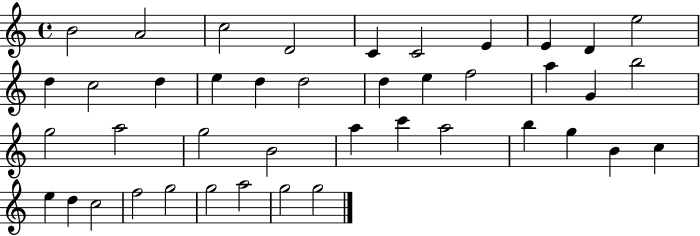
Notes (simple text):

B4/h A4/h C5/h D4/h C4/q C4/h E4/q E4/q D4/q E5/h D5/q C5/h D5/q E5/q D5/q D5/h D5/q E5/q F5/h A5/q G4/q B5/h G5/h A5/h G5/h B4/h A5/q C6/q A5/h B5/q G5/q B4/q C5/q E5/q D5/q C5/h F5/h G5/h G5/h A5/h G5/h G5/h